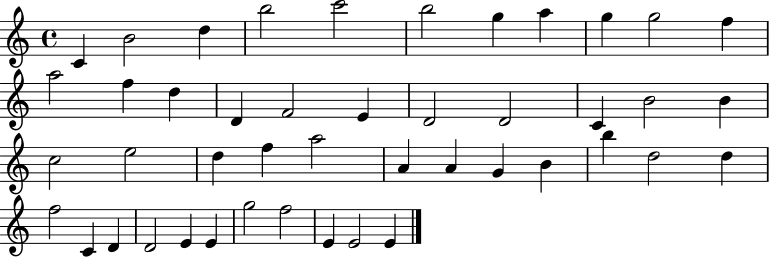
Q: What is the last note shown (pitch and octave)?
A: E4